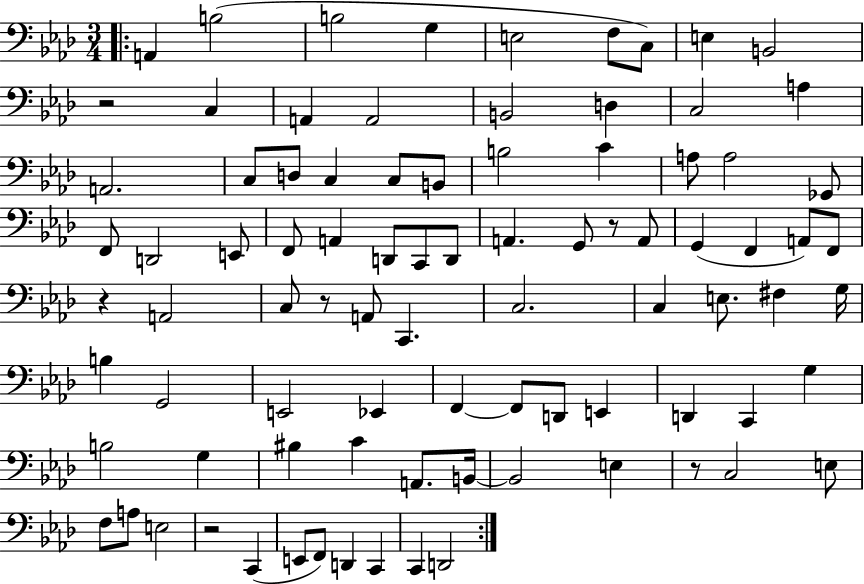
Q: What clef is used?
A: bass